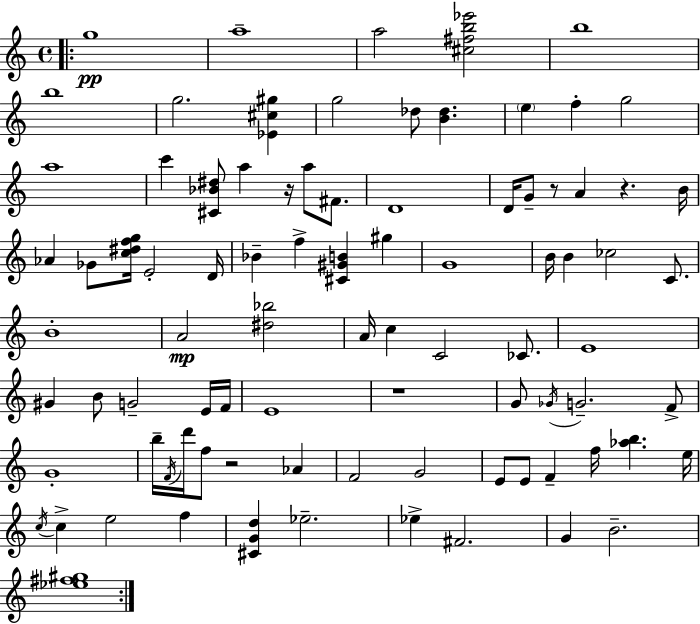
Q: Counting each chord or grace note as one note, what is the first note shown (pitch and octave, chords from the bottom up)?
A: G5